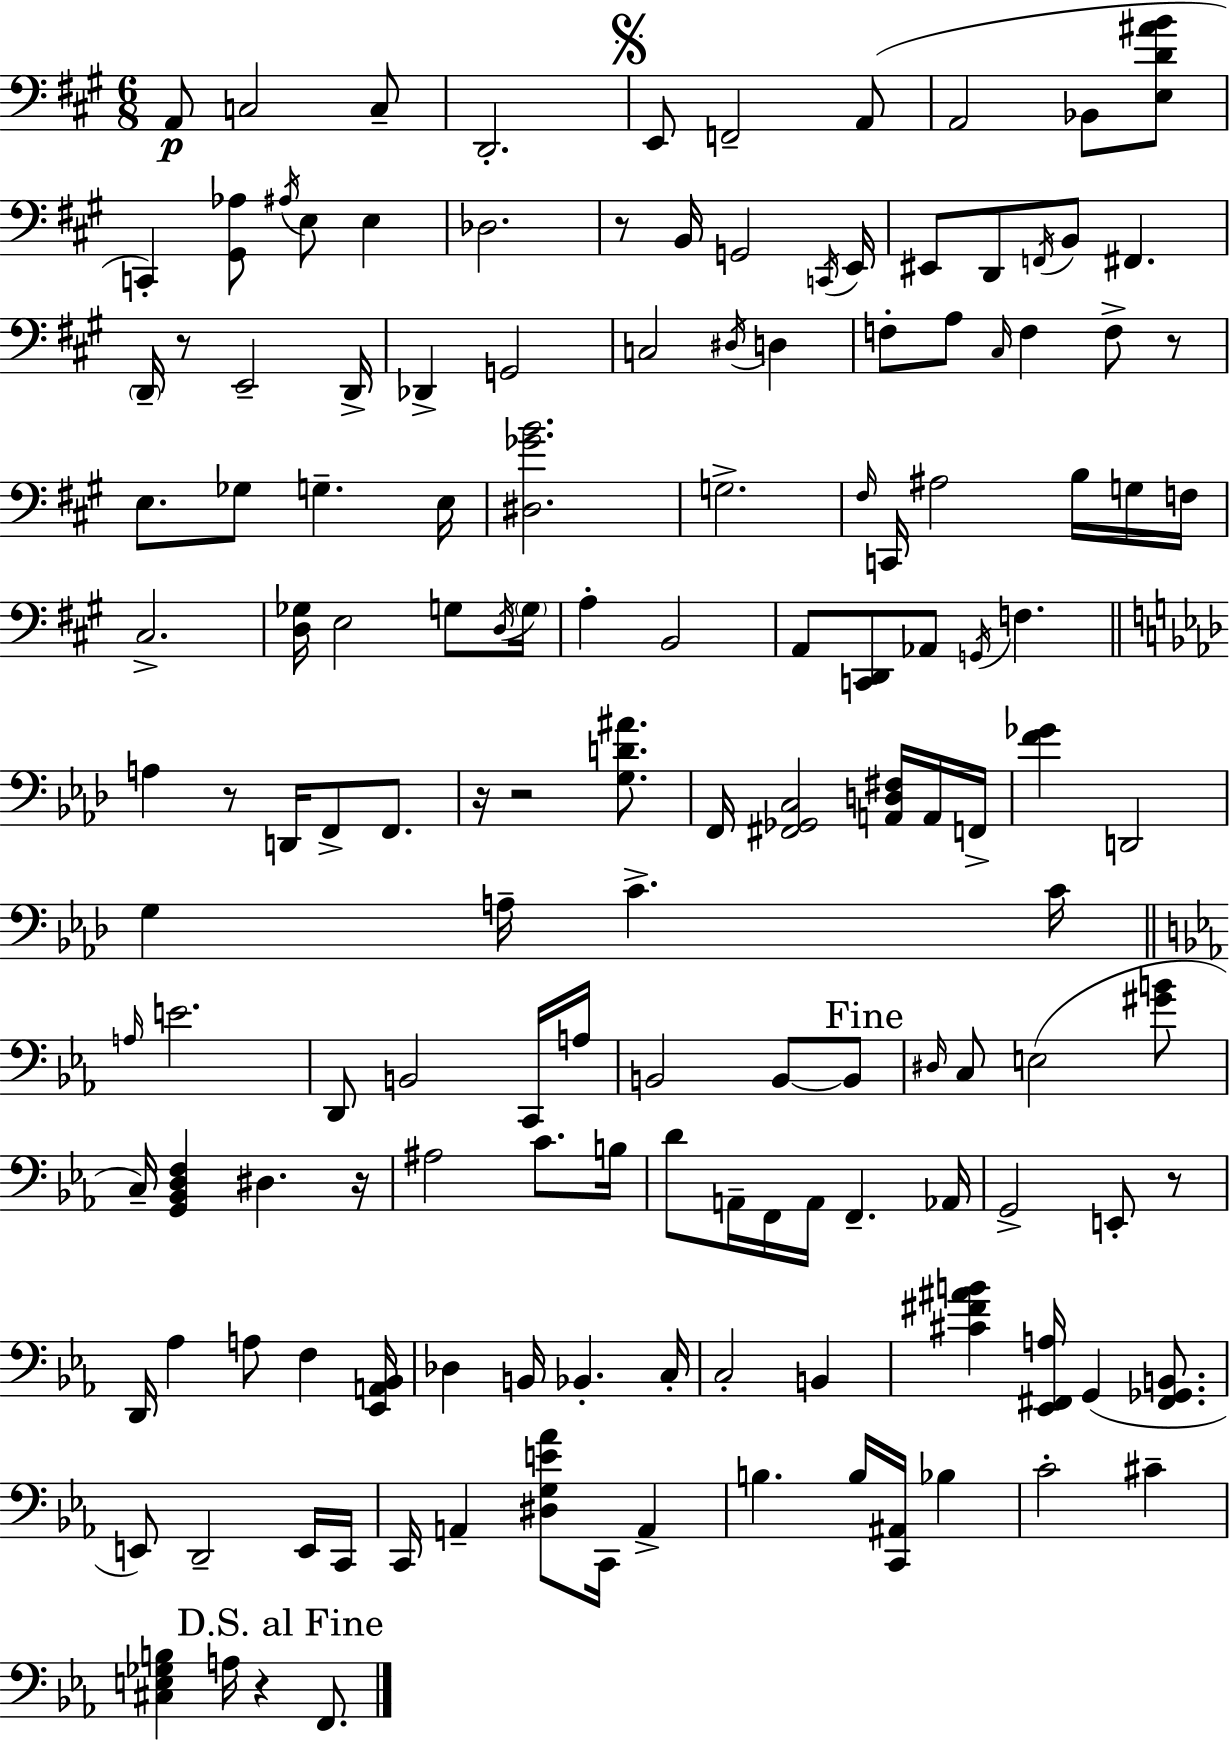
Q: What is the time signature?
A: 6/8